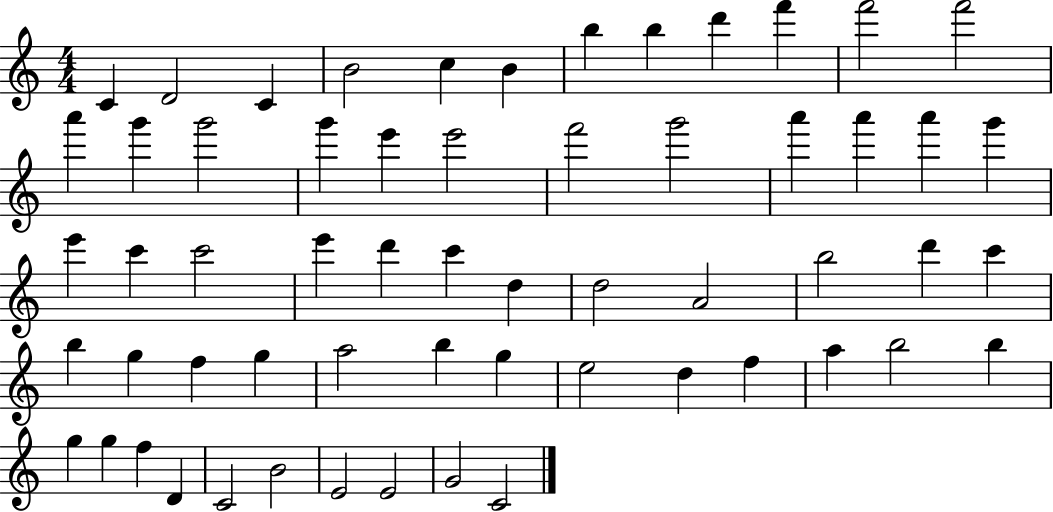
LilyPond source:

{
  \clef treble
  \numericTimeSignature
  \time 4/4
  \key c \major
  c'4 d'2 c'4 | b'2 c''4 b'4 | b''4 b''4 d'''4 f'''4 | f'''2 f'''2 | \break a'''4 g'''4 g'''2 | g'''4 e'''4 e'''2 | f'''2 g'''2 | a'''4 a'''4 a'''4 g'''4 | \break e'''4 c'''4 c'''2 | e'''4 d'''4 c'''4 d''4 | d''2 a'2 | b''2 d'''4 c'''4 | \break b''4 g''4 f''4 g''4 | a''2 b''4 g''4 | e''2 d''4 f''4 | a''4 b''2 b''4 | \break g''4 g''4 f''4 d'4 | c'2 b'2 | e'2 e'2 | g'2 c'2 | \break \bar "|."
}